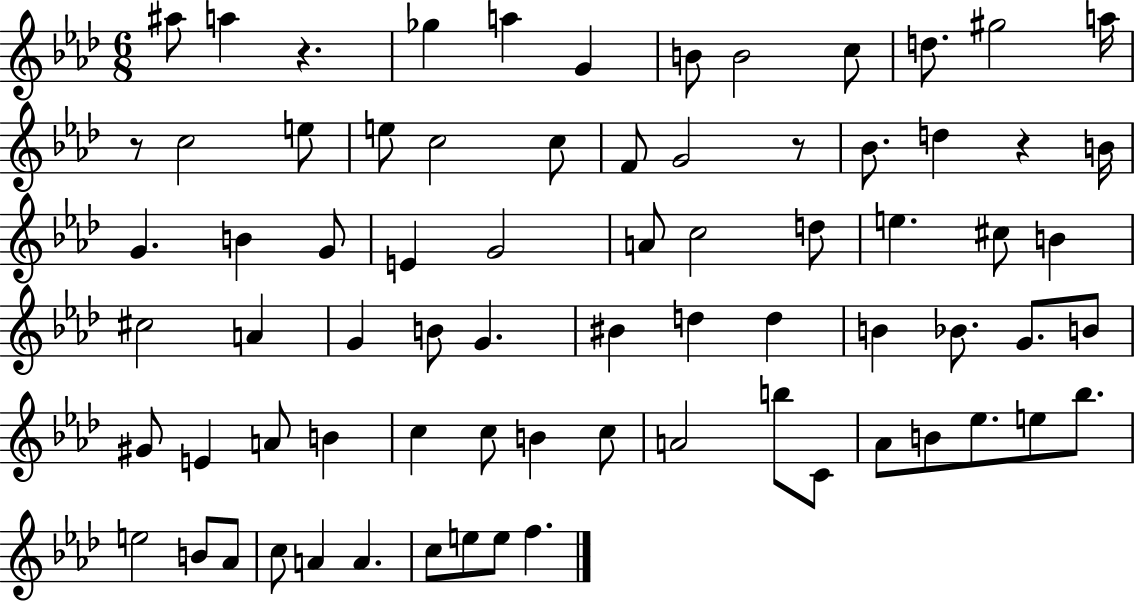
{
  \clef treble
  \numericTimeSignature
  \time 6/8
  \key aes \major
  ais''8 a''4 r4. | ges''4 a''4 g'4 | b'8 b'2 c''8 | d''8. gis''2 a''16 | \break r8 c''2 e''8 | e''8 c''2 c''8 | f'8 g'2 r8 | bes'8. d''4 r4 b'16 | \break g'4. b'4 g'8 | e'4 g'2 | a'8 c''2 d''8 | e''4. cis''8 b'4 | \break cis''2 a'4 | g'4 b'8 g'4. | bis'4 d''4 d''4 | b'4 bes'8. g'8. b'8 | \break gis'8 e'4 a'8 b'4 | c''4 c''8 b'4 c''8 | a'2 b''8 c'8 | aes'8 b'8 ees''8. e''8 bes''8. | \break e''2 b'8 aes'8 | c''8 a'4 a'4. | c''8 e''8 e''8 f''4. | \bar "|."
}